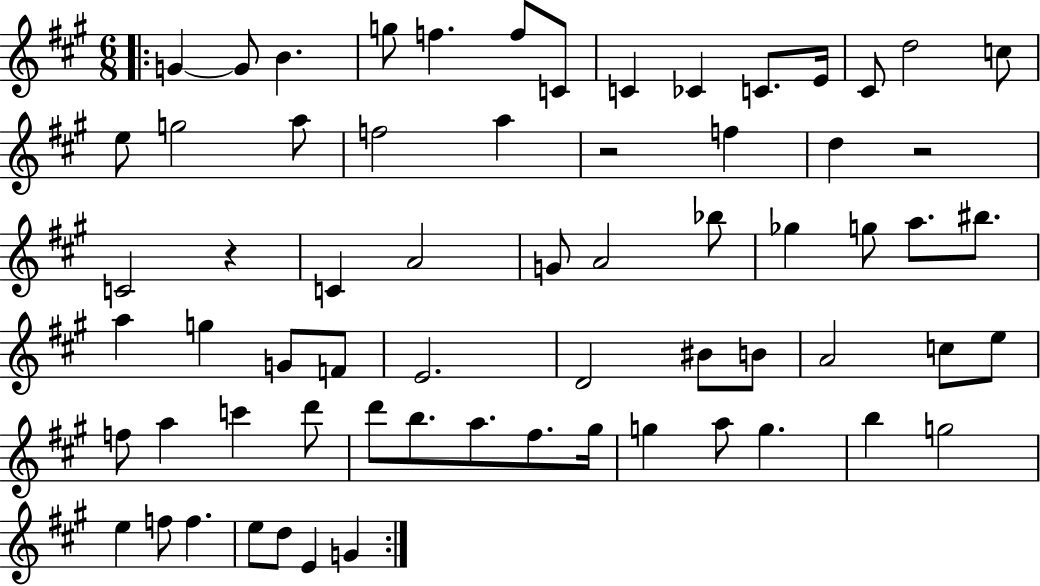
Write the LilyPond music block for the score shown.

{
  \clef treble
  \numericTimeSignature
  \time 6/8
  \key a \major
  \repeat volta 2 { \bar ".|:" g'4~ g'8 b'4. | g''8 f''4. f''8 c'8 | c'4 ces'4 c'8. e'16 | cis'8 d''2 c''8 | \break e''8 g''2 a''8 | f''2 a''4 | r2 f''4 | d''4 r2 | \break c'2 r4 | c'4 a'2 | g'8 a'2 bes''8 | ges''4 g''8 a''8. bis''8. | \break a''4 g''4 g'8 f'8 | e'2. | d'2 bis'8 b'8 | a'2 c''8 e''8 | \break f''8 a''4 c'''4 d'''8 | d'''8 b''8. a''8. fis''8. gis''16 | g''4 a''8 g''4. | b''4 g''2 | \break e''4 f''8 f''4. | e''8 d''8 e'4 g'4 | }
}